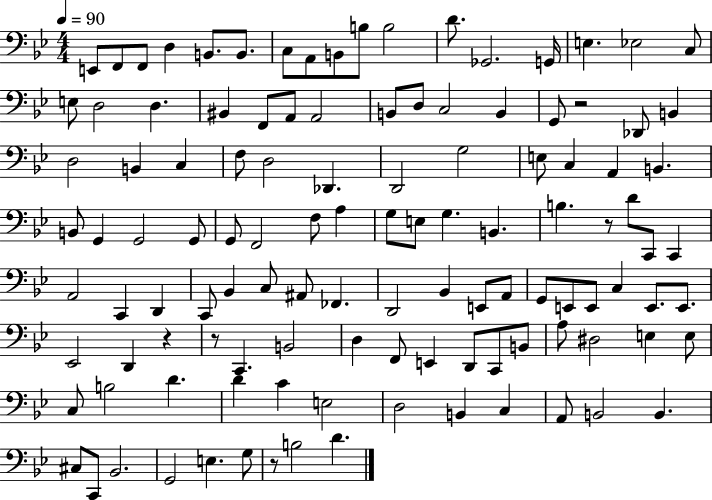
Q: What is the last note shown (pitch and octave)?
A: D4